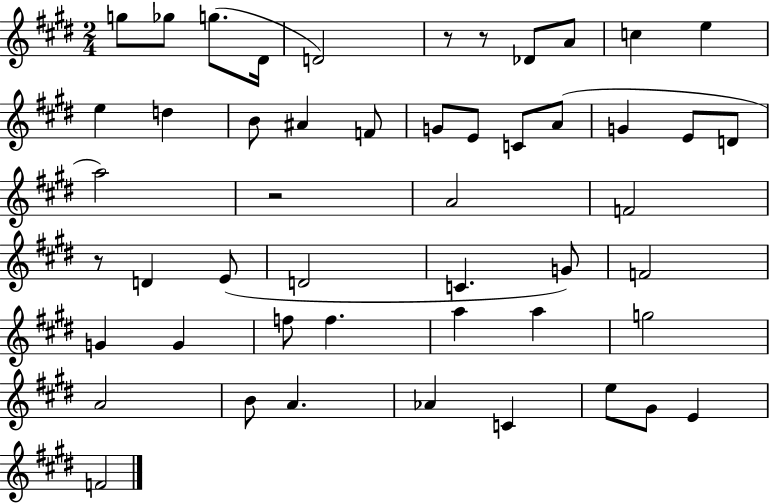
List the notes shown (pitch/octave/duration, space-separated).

G5/e Gb5/e G5/e. D#4/s D4/h R/e R/e Db4/e A4/e C5/q E5/q E5/q D5/q B4/e A#4/q F4/e G4/e E4/e C4/e A4/e G4/q E4/e D4/e A5/h R/h A4/h F4/h R/e D4/q E4/e D4/h C4/q. G4/e F4/h G4/q G4/q F5/e F5/q. A5/q A5/q G5/h A4/h B4/e A4/q. Ab4/q C4/q E5/e G#4/e E4/q F4/h